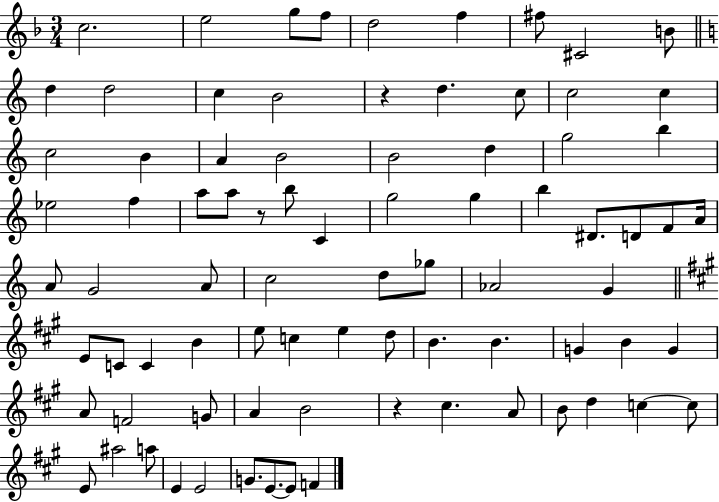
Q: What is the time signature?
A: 3/4